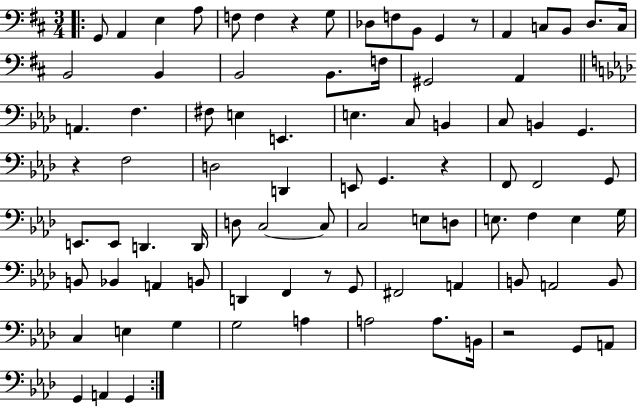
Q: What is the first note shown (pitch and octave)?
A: G2